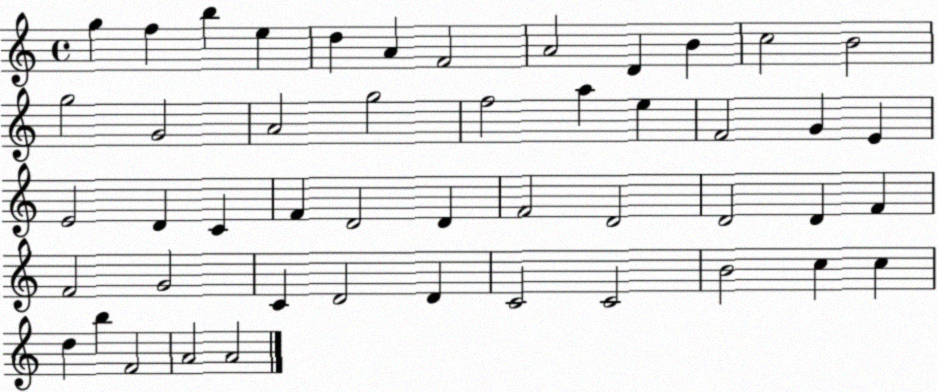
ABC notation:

X:1
T:
M:C
L:1/8
K:C
g2 f2 b2 e2 | d2 A2 F4 | A4 D2 B2 | c4 B4 |
g4 G4 | A4 g4 | f4 a2 e2 | F4 G2 E2 |
E4 D2 C2 | F2 D4 D2 | F4 D4 | D4 D2 F2 |
F4 G4 | C2 D4 D2 | C4 C4 | B4 c2 c2 |
d2 b2 F4 | A4 A4 |]